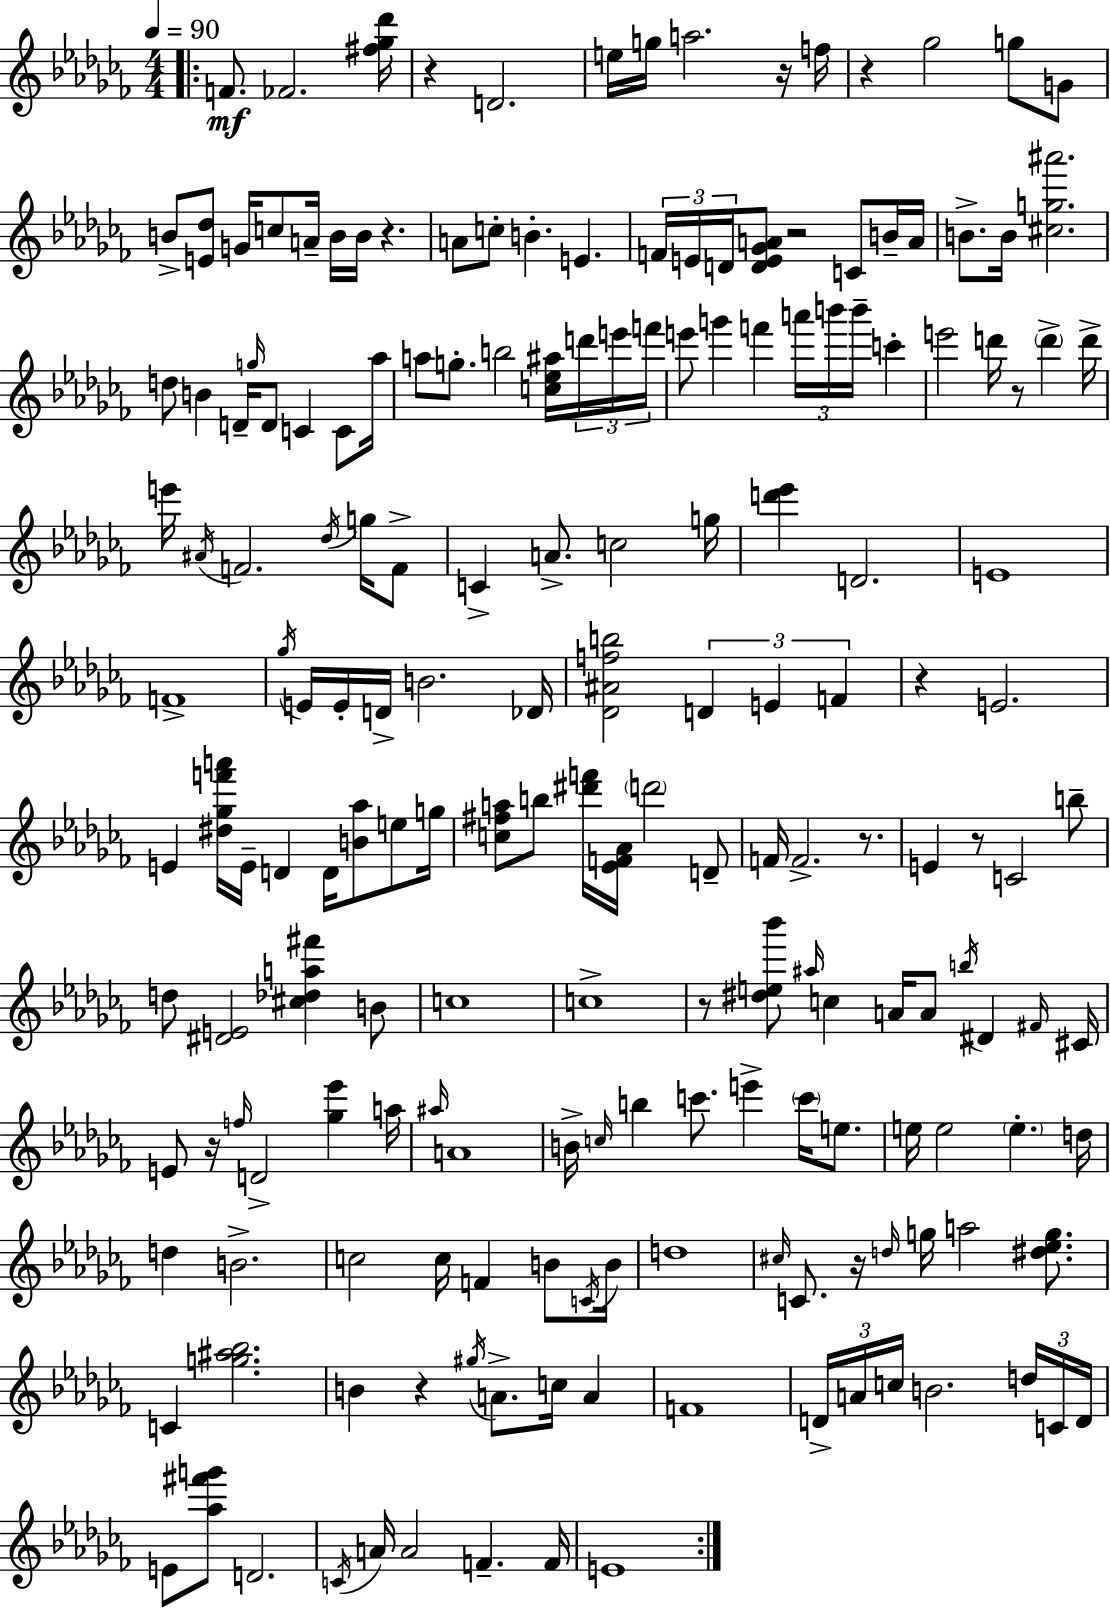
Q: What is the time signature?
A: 4/4